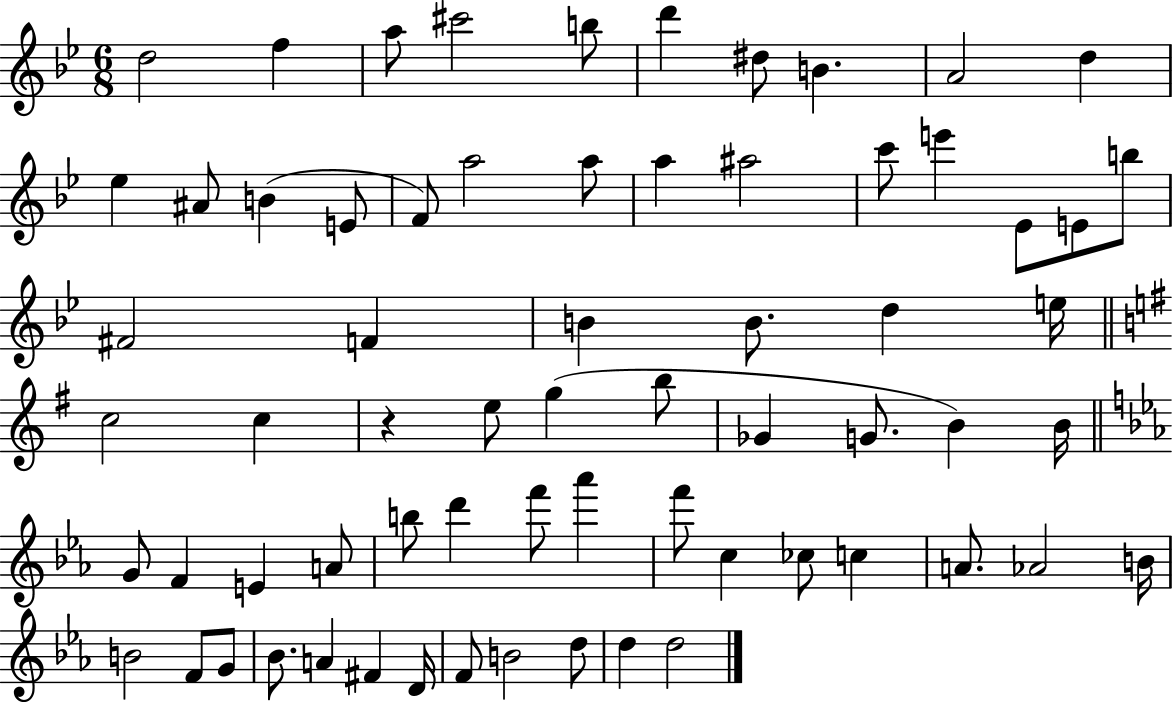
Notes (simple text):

D5/h F5/q A5/e C#6/h B5/e D6/q D#5/e B4/q. A4/h D5/q Eb5/q A#4/e B4/q E4/e F4/e A5/h A5/e A5/q A#5/h C6/e E6/q Eb4/e E4/e B5/e F#4/h F4/q B4/q B4/e. D5/q E5/s C5/h C5/q R/q E5/e G5/q B5/e Gb4/q G4/e. B4/q B4/s G4/e F4/q E4/q A4/e B5/e D6/q F6/e Ab6/q F6/e C5/q Cb5/e C5/q A4/e. Ab4/h B4/s B4/h F4/e G4/e Bb4/e. A4/q F#4/q D4/s F4/e B4/h D5/e D5/q D5/h